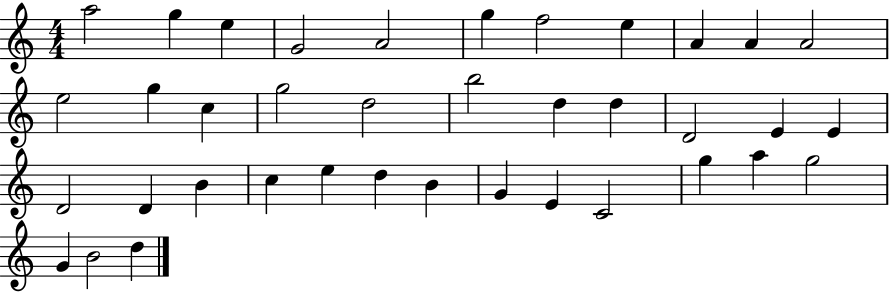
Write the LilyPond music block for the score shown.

{
  \clef treble
  \numericTimeSignature
  \time 4/4
  \key c \major
  a''2 g''4 e''4 | g'2 a'2 | g''4 f''2 e''4 | a'4 a'4 a'2 | \break e''2 g''4 c''4 | g''2 d''2 | b''2 d''4 d''4 | d'2 e'4 e'4 | \break d'2 d'4 b'4 | c''4 e''4 d''4 b'4 | g'4 e'4 c'2 | g''4 a''4 g''2 | \break g'4 b'2 d''4 | \bar "|."
}